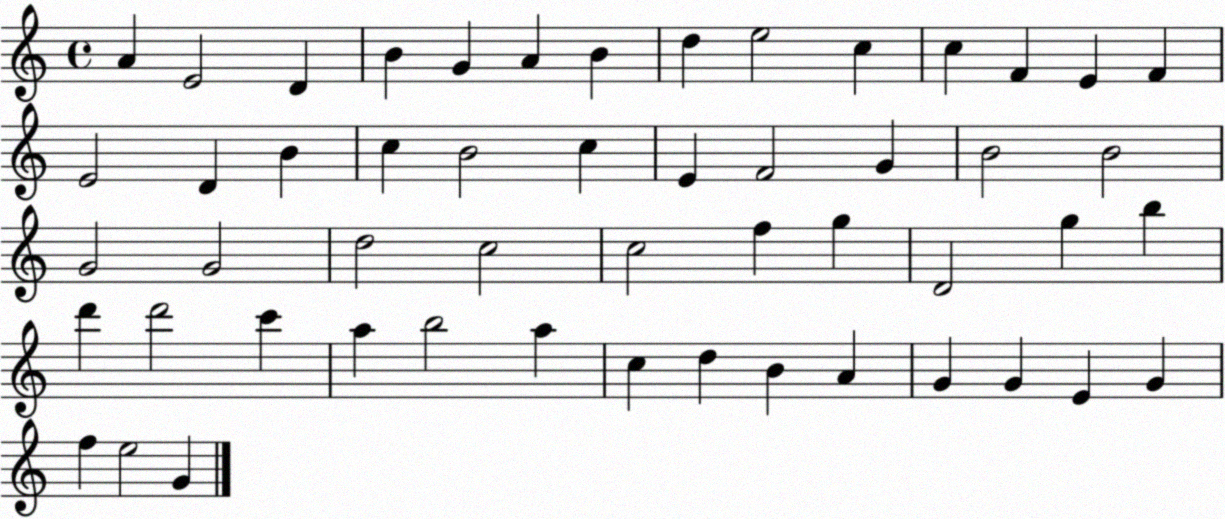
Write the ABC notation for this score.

X:1
T:
M:C
L:1/8
K:C
A2 E4 D2 | B2 G2 A2 B2 | d2 e4 c2 | c2 F2 E2 F2 |
E4 D2 B2 | c2 B4 c2 | E2 F4 G2 | B4 B4 |
G4 G4 | d4 c4 | c4 f2 g2 | D4 g2 b2 |
d'2 d'4 c'2 | a2 b4 a2 | c2 d2 B2 A2 | G2 G2 E2 G2 |
f2 e4 G2 |]